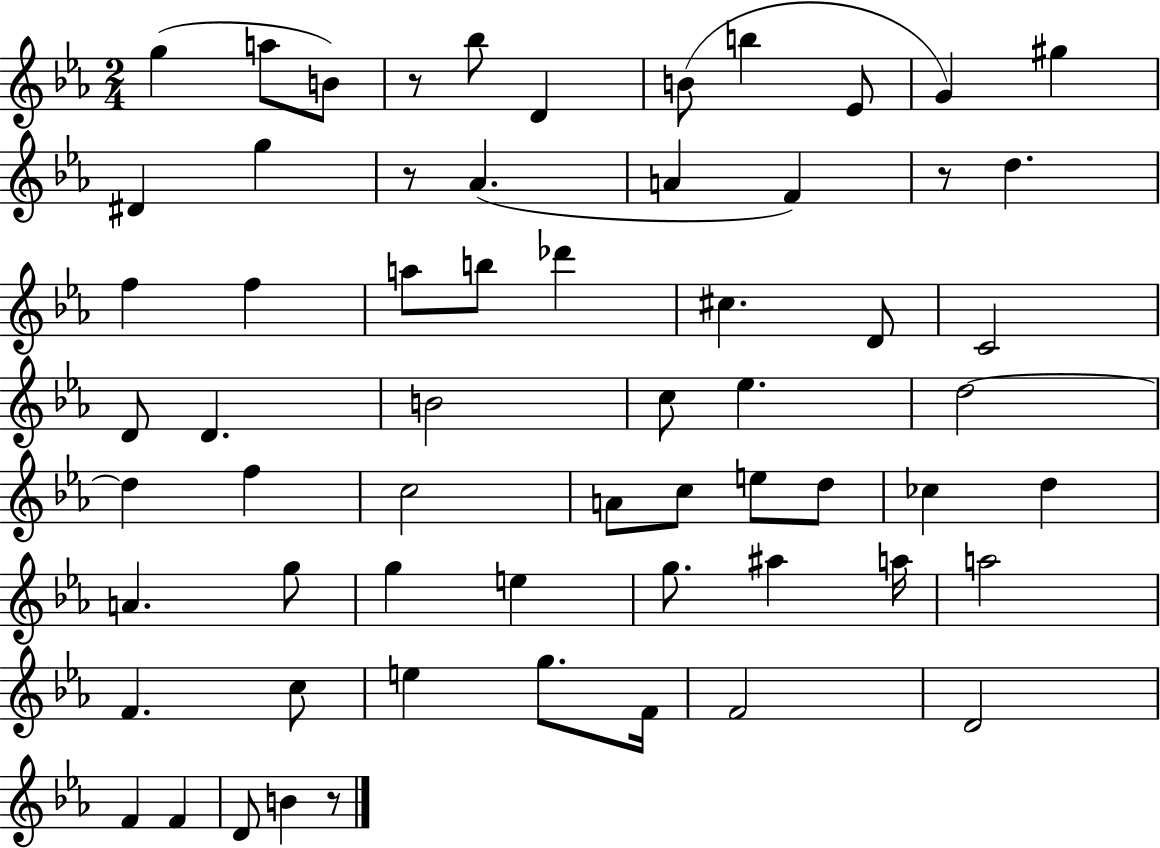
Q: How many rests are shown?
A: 4